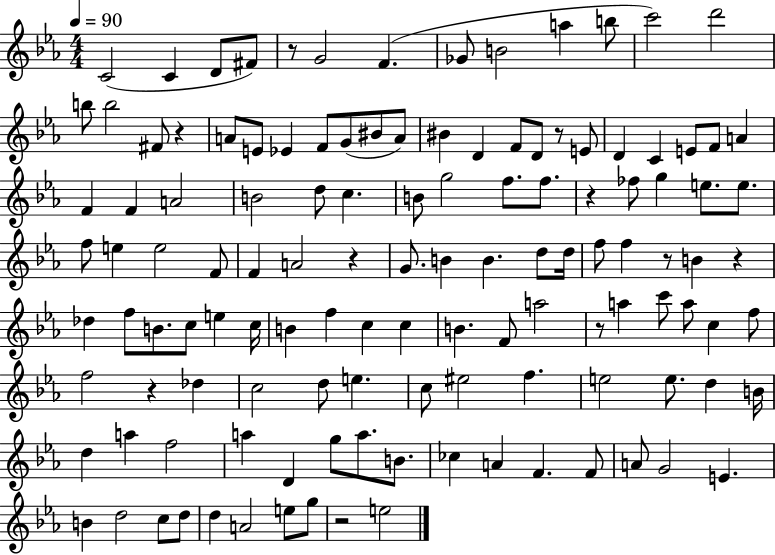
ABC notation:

X:1
T:
M:4/4
L:1/8
Q:1/4=90
K:Eb
(C4 C2 D ^F) | z G4 (F3 | _G =B4 =a2 =b | c'4) d'4 |
=b =b4 ^F z2 | =A =E _E2 F (G ^B =A) | ^B2 D2 F D z =E | D2 C2 =E F =A2 |
F2 F2 =A4 | =B4 d c3 | =B g4 f3/2 f3/2 | z2 _f g2 =e3/2 =e3/2 |
f =e2 =e4 F | F2 =A4 z2 | G3/2 =B2 =B3 d d/2 | f f2 z =B2 z2 |
_d2 f =B3/2 c =e2 c/2 | =B2 f2 c2 c2 | =B3 F =a4 | z =a2 c' =a c2 f |
f4 z2 _d2 | c4 d =e3 | c ^e4 f3 | =e4 =e3/2 d2 =B/2 |
d2 =a2 f4 | =a2 D2 g =a3/2 =B3/2 | _c2 =A2 F3 F | =A G4 =E3 |
=B2 d4 c d | d2 =A4 =e g | z4 =e4 |]